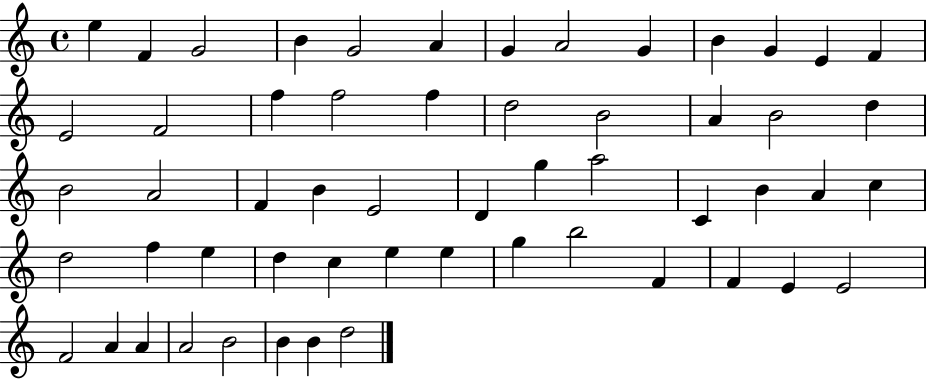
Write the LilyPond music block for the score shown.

{
  \clef treble
  \time 4/4
  \defaultTimeSignature
  \key c \major
  e''4 f'4 g'2 | b'4 g'2 a'4 | g'4 a'2 g'4 | b'4 g'4 e'4 f'4 | \break e'2 f'2 | f''4 f''2 f''4 | d''2 b'2 | a'4 b'2 d''4 | \break b'2 a'2 | f'4 b'4 e'2 | d'4 g''4 a''2 | c'4 b'4 a'4 c''4 | \break d''2 f''4 e''4 | d''4 c''4 e''4 e''4 | g''4 b''2 f'4 | f'4 e'4 e'2 | \break f'2 a'4 a'4 | a'2 b'2 | b'4 b'4 d''2 | \bar "|."
}